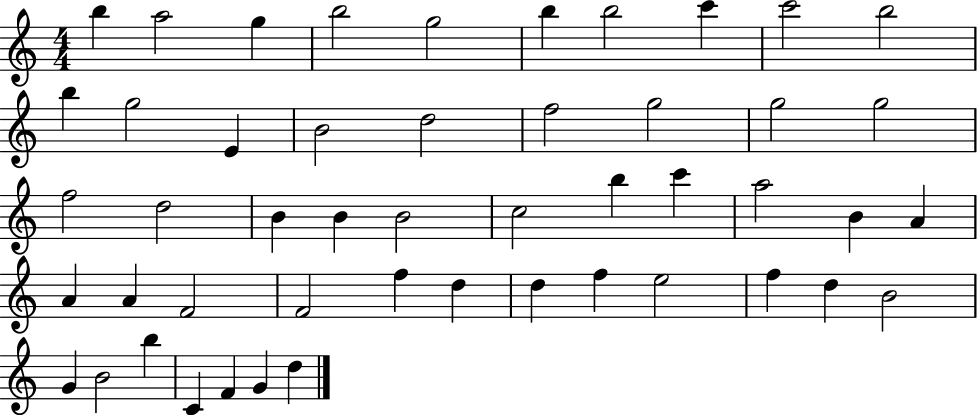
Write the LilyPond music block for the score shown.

{
  \clef treble
  \numericTimeSignature
  \time 4/4
  \key c \major
  b''4 a''2 g''4 | b''2 g''2 | b''4 b''2 c'''4 | c'''2 b''2 | \break b''4 g''2 e'4 | b'2 d''2 | f''2 g''2 | g''2 g''2 | \break f''2 d''2 | b'4 b'4 b'2 | c''2 b''4 c'''4 | a''2 b'4 a'4 | \break a'4 a'4 f'2 | f'2 f''4 d''4 | d''4 f''4 e''2 | f''4 d''4 b'2 | \break g'4 b'2 b''4 | c'4 f'4 g'4 d''4 | \bar "|."
}